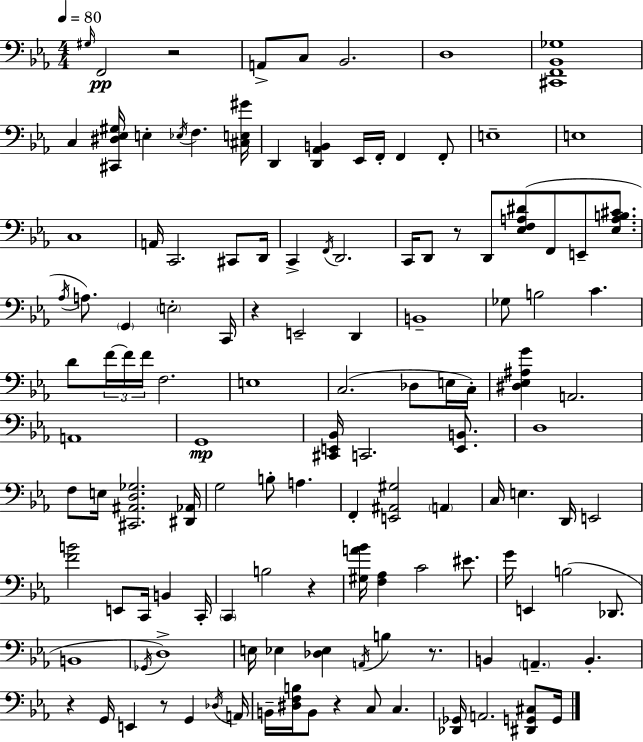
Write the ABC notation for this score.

X:1
T:
M:4/4
L:1/8
Q:1/4=80
K:Cm clef=bass
{^G,/2} !pp!F,,4 z4 | !accent!=A,, C, B,,6 | D,8 | [^C,,F,,B,,_G,]8 |
C,2 [^C,,^D,E,^G,]/2 .=E,2 {/_E,/2} F,3 [^C,=E,^G]/2 | D,,2 [D,,A,,=B,,]2 E,,/2 .F,,/2 F,,2 .F,, | !tenuto!=E,8 | =E,8 |
C,8 | =A,,/2 C,,6 ^C,, D,,/2 | !accent!C,,2 {/F,,/2} D,,6 | C,,/2 D,, z D,, ([E,F,=A,^D] F,, !tenuto!=E,, [_E,=A,=B,^C]3/2 |
{/A,/2} =A,3/2) G,,2 .=E,4 C,,/2 | z2 !tenuto!=E,,4 D,,2 | !tenuto!=B,,8 | _G, =B,4 C3 |
D (3F/2- F/2 F/2 F,6 | =E,8 | (C,6 _D, =E,/2 .C,/2) | [^D,E,^A,G]2 =A,,6 |
=A,,8 | !mp!G,,8 | [^C,,=E,,B,,]/2 =C,,6 [=E,,=B,,]3/2 | D,8 |
F, =E,/2 [^C,,^A,,D,_G,]6 [^D,,_A,,]/2 | G,4 .=B, =A,3 | .F,,2 [=E,,^A,,^G,]4 =A,,2 | C,/2 =E,3 D,,/2 =E,,4 |
[F=B]4 =E,, C,,/2 =B,,2 .C,,/2 | C,,2 =B,4 z2 | [^G,=AB]/2 [F,_A,]2 C4 ^E3/2 | G/2 =E,,2 (=B,4 _D,,3/2 |
=B,,8 | {/_G,,/2} !accent!D,8) | =E,/2 _E,2 [_D,_E,]2 {/=A,,/2} =B,2 z3/2 | =B,,2 !tenuto!=A,,3 .=B,,3 |
z2 G,,/2 =E,,2 z G,,2 {/_D,/2} =A,,/2 | !tenuto!=B,,/2 [^D,F,=B,]/2 =B,, z2 C, C,3 | [_D,,_G,,]/2 =A,,6 [^D,,=G,,^C,] =G,,/2 |]